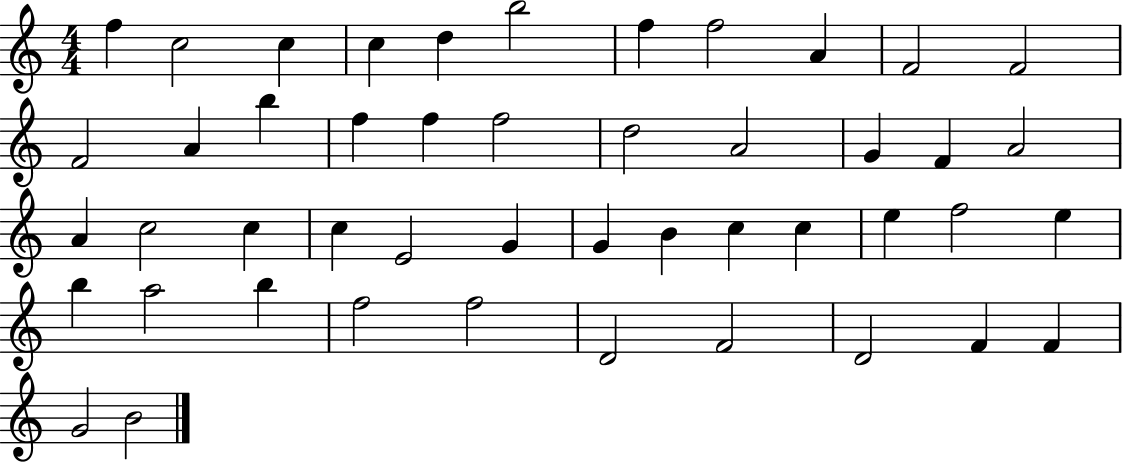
{
  \clef treble
  \numericTimeSignature
  \time 4/4
  \key c \major
  f''4 c''2 c''4 | c''4 d''4 b''2 | f''4 f''2 a'4 | f'2 f'2 | \break f'2 a'4 b''4 | f''4 f''4 f''2 | d''2 a'2 | g'4 f'4 a'2 | \break a'4 c''2 c''4 | c''4 e'2 g'4 | g'4 b'4 c''4 c''4 | e''4 f''2 e''4 | \break b''4 a''2 b''4 | f''2 f''2 | d'2 f'2 | d'2 f'4 f'4 | \break g'2 b'2 | \bar "|."
}